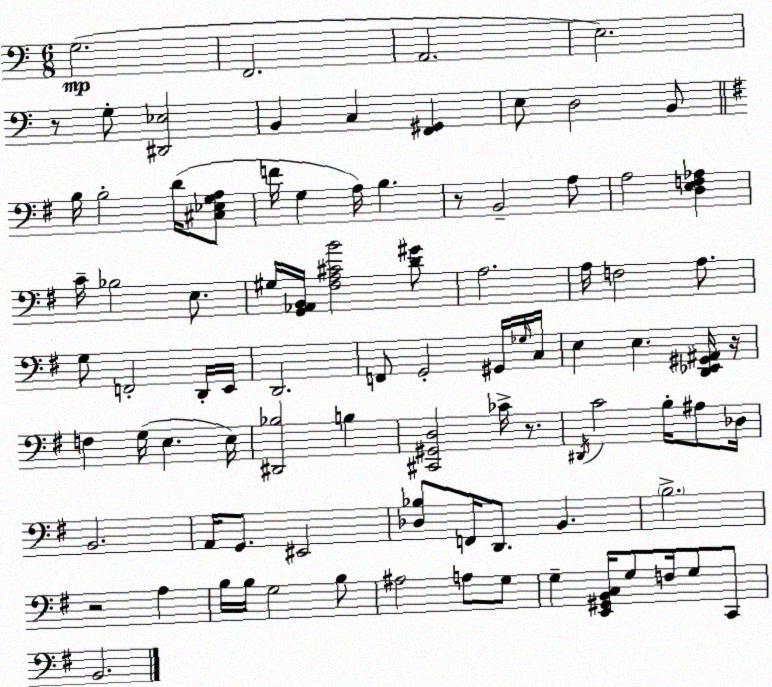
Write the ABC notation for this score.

X:1
T:
M:6/8
L:1/8
K:Am clef=bass
(!mp!G,6 | F,,6 | A,,6 | E,6) |
z .G, [^D,,_E,]4 | B,,2 C,2 [F,,^G,,]2 | E, D,4 B,, ||
K:G clef=bass
B,/2 .B,4 (D/2 [^C,_E,G,A,] | =F/2 G,2 A,/2) B,3 | z !tenuto!B,,4 A, | A,4 [D,E,=F,_A,]2 |
!tenuto!C/2 _B,4 E,3/2 | ^G,/2 [=G,,_A,,B,,]/2 [F,=A,^CB]4 [D^G] | A,6 | A,/2 =F,4 A,3/2 |
G, .=F,,4 .D,,/2 E,,/2 | D,,6 | =F,, .G,,4 ^G,,/2 {_G,/2} C,/2 | E,2 E,3 [D,,_E,,^G,,^A,,]/2 z/2 |
=F,2 (G,/2 E,3 E,/2) | [^D,,_B,]4 =B,2 | [^C,,^G,,D,]4 !accent!_C/2 z3/2 | {/^D,,/2} C4 .B,/2 ^A, _D,/2 |
B,,6 | A,,/2 G,,3/2 ^E,,4 | [_D,_B,] =F,,/2 =D,,3/2 =B,,3 | !accent!B,6 |
z4 A,2 | B,/2 B,/2 G,4 B, | ^A,4 =A, G, | !tenuto!G,2 [E,,^G,,B,,C,]/2 =G, =F,/2 =G, C,, |
B,,6 |]